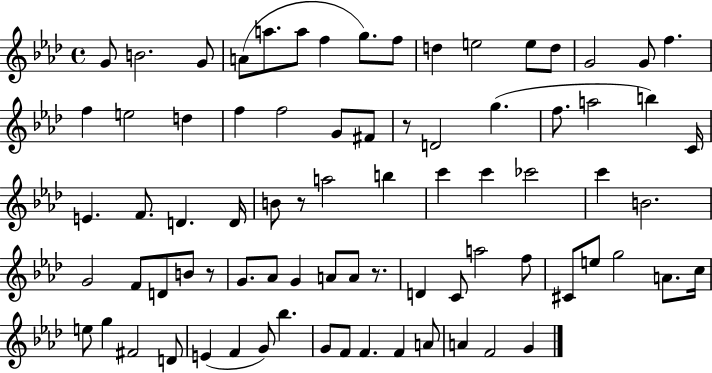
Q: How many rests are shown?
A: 4